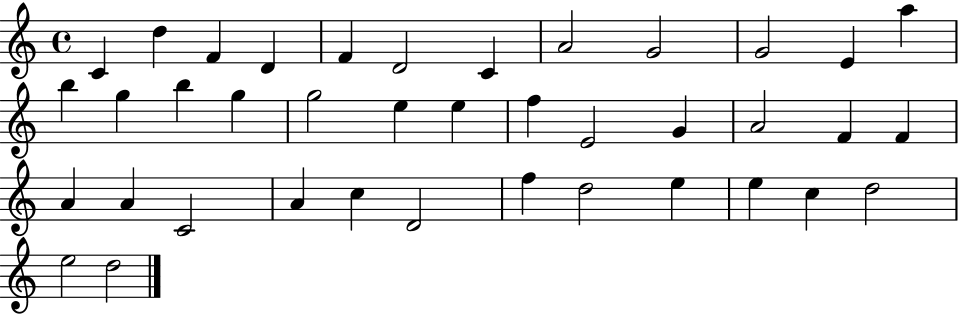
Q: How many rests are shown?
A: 0